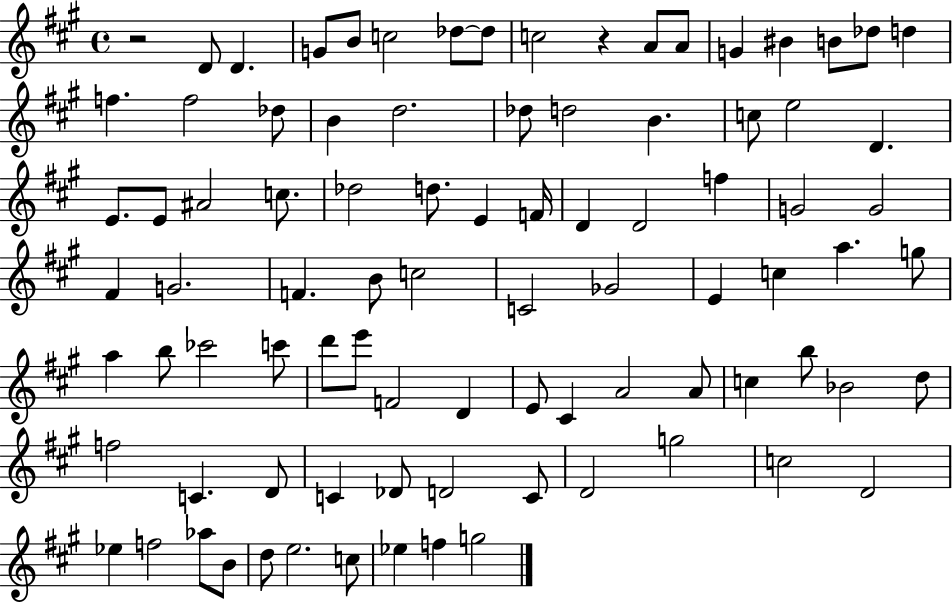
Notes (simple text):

R/h D4/e D4/q. G4/e B4/e C5/h Db5/e Db5/e C5/h R/q A4/e A4/e G4/q B#4/q B4/e Db5/e D5/q F5/q. F5/h Db5/e B4/q D5/h. Db5/e D5/h B4/q. C5/e E5/h D4/q. E4/e. E4/e A#4/h C5/e. Db5/h D5/e. E4/q F4/s D4/q D4/h F5/q G4/h G4/h F#4/q G4/h. F4/q. B4/e C5/h C4/h Gb4/h E4/q C5/q A5/q. G5/e A5/q B5/e Cb6/h C6/e D6/e E6/e F4/h D4/q E4/e C#4/q A4/h A4/e C5/q B5/e Bb4/h D5/e F5/h C4/q. D4/e C4/q Db4/e D4/h C4/e D4/h G5/h C5/h D4/h Eb5/q F5/h Ab5/e B4/e D5/e E5/h. C5/e Eb5/q F5/q G5/h